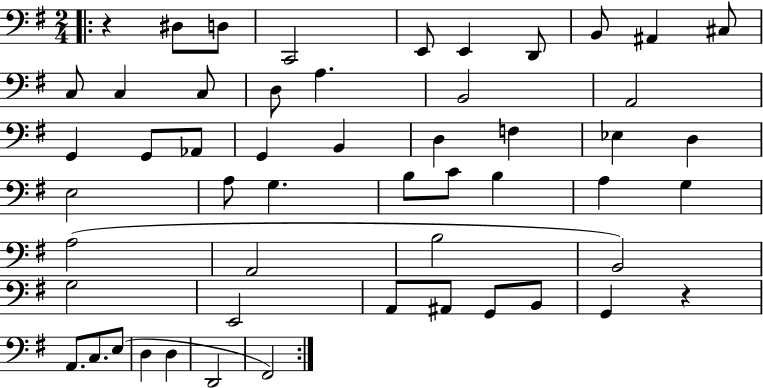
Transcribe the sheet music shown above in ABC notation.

X:1
T:
M:2/4
L:1/8
K:G clef=bass
|: z2 ^D, =D, | C,,4 | E,, E,,2 D,, | B,, ^A,,2 ^C, |
C, C,2 C, | D, A,3 | B,,4 | A,,4 |
G,,2 G,, _A,, | G,,2 B,,2 | D,2 =F,2 | _E,2 D,2 |
E,4 | A, G,3 | B, C B,2 | A,2 G,2 |
(A,4 | A,,4 | B,4 | B,,4) |
G,4 | E,,4 | A,, ^A,, G,, B,, | G,,2 z2 |
A,,3/2 C,3/2 (E, | D,2 D,2 | D,,4 | F,,4) :|